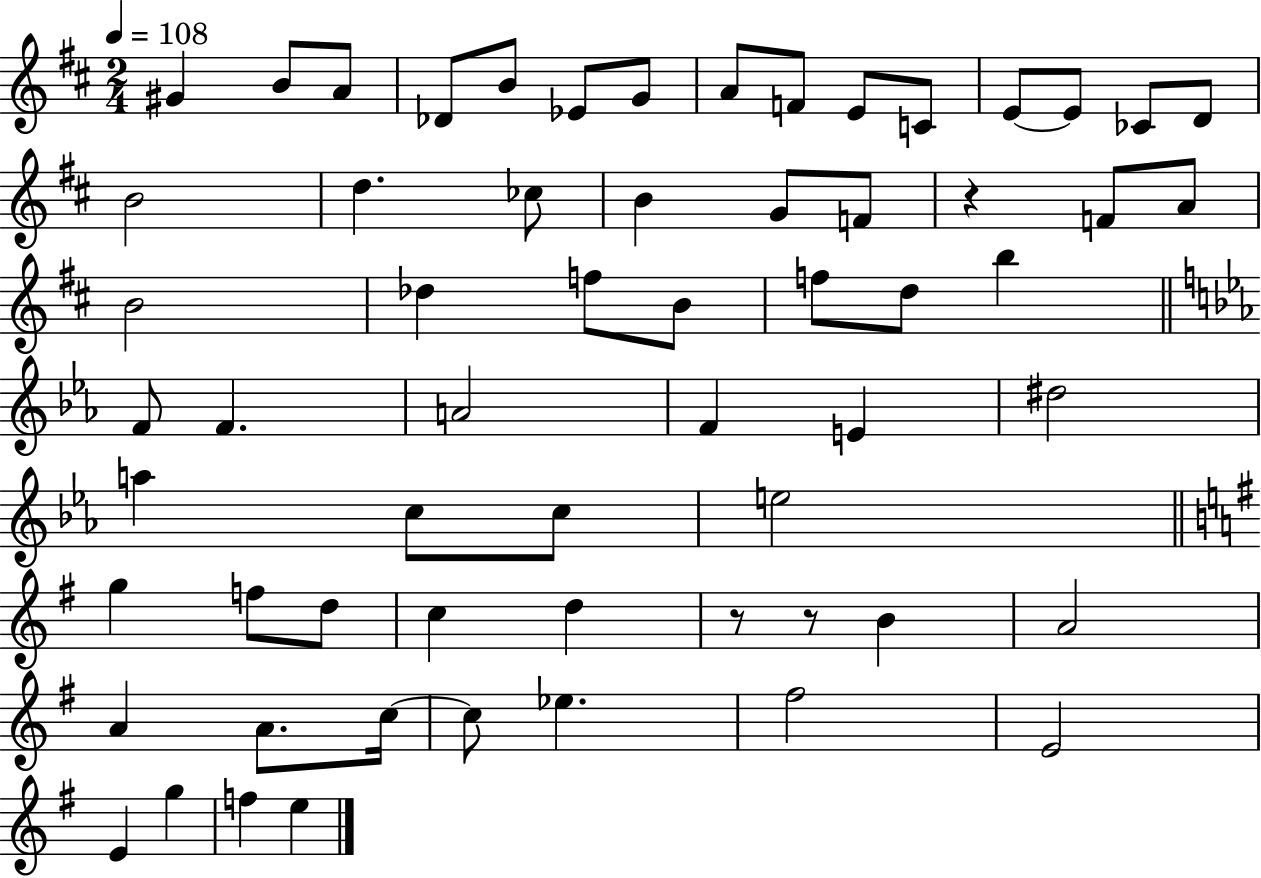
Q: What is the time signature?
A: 2/4